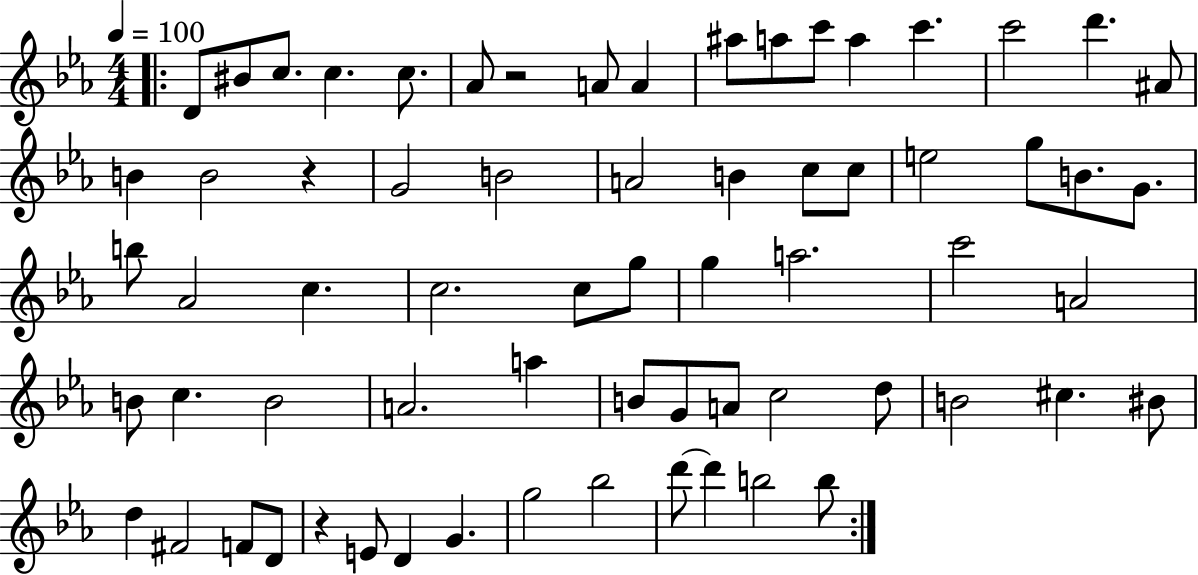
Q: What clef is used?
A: treble